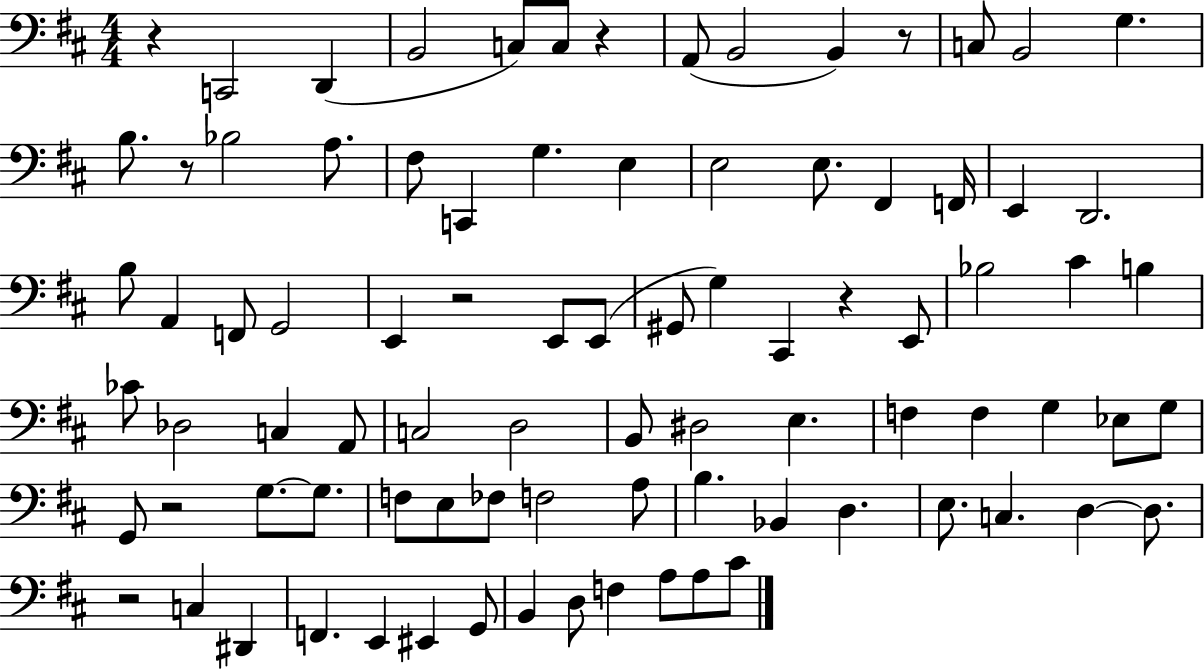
{
  \clef bass
  \numericTimeSignature
  \time 4/4
  \key d \major
  r4 c,2 d,4( | b,2 c8) c8 r4 | a,8( b,2 b,4) r8 | c8 b,2 g4. | \break b8. r8 bes2 a8. | fis8 c,4 g4. e4 | e2 e8. fis,4 f,16 | e,4 d,2. | \break b8 a,4 f,8 g,2 | e,4 r2 e,8 e,8( | gis,8 g4) cis,4 r4 e,8 | bes2 cis'4 b4 | \break ces'8 des2 c4 a,8 | c2 d2 | b,8 dis2 e4. | f4 f4 g4 ees8 g8 | \break g,8 r2 g8.~ g8. | f8 e8 fes8 f2 a8 | b4. bes,4 d4. | e8. c4. d4~ d8. | \break r2 c4 dis,4 | f,4. e,4 eis,4 g,8 | b,4 d8 f4 a8 a8 cis'8 | \bar "|."
}